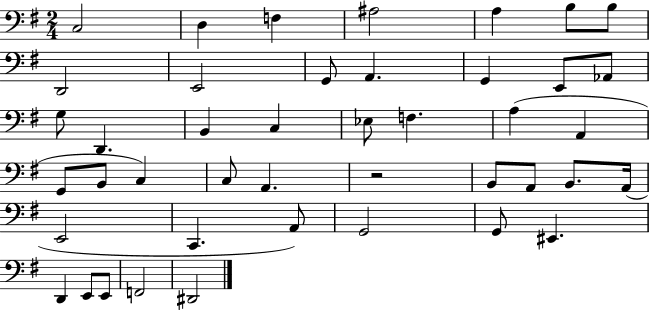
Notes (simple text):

C3/h D3/q F3/q A#3/h A3/q B3/e B3/e D2/h E2/h G2/e A2/q. G2/q E2/e Ab2/e G3/e D2/q. B2/q C3/q Eb3/e F3/q. A3/q A2/q G2/e B2/e C3/q C3/e A2/q. R/h B2/e A2/e B2/e. A2/s E2/h C2/q. A2/e G2/h G2/e E#2/q. D2/q E2/e E2/e F2/h D#2/h